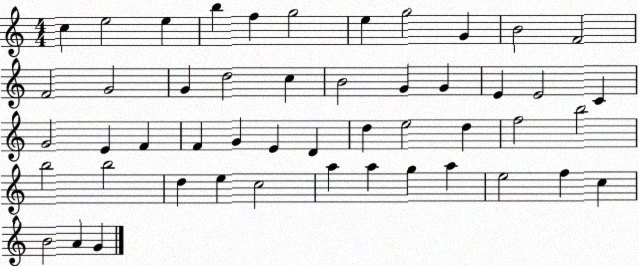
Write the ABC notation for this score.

X:1
T:
M:4/4
L:1/8
K:C
c2 e4 e2 | b2 f2 g4 | e2 g4 G2 | B4 F4 |
F4 G4 | G2 d4 c2 | B4 G2 G2 | E2 E4 C2 |
G4 E2 F2 | F2 G2 E2 D2 | d2 e4 d2 | f4 b4 |
b4 b4 | d2 e2 c4 | a2 a2 g2 a2 | e4 f2 c2 |
B4 A2 G2 |]